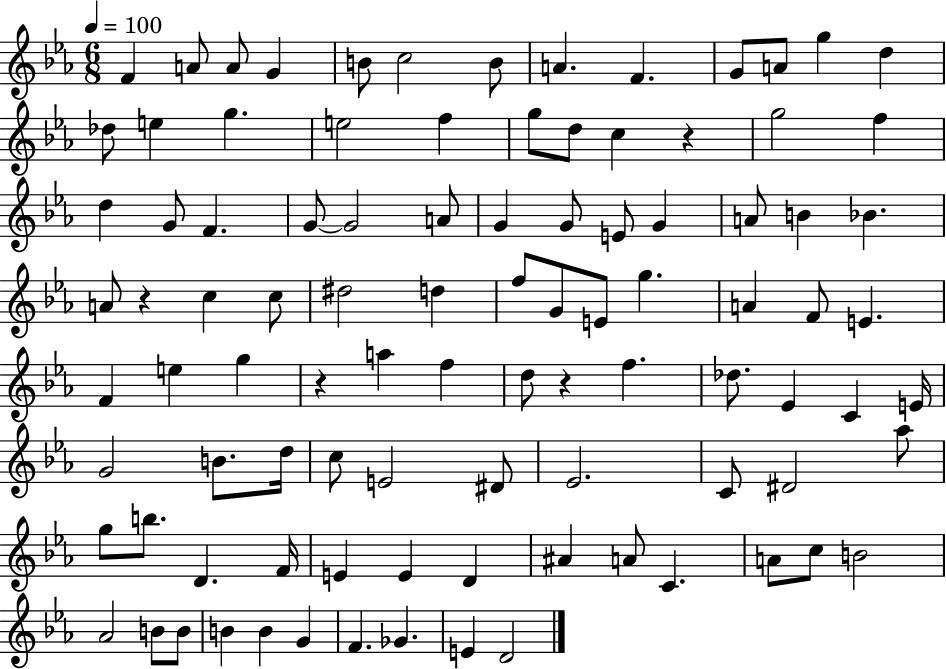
{
  \clef treble
  \numericTimeSignature
  \time 6/8
  \key ees \major
  \tempo 4 = 100
  f'4 a'8 a'8 g'4 | b'8 c''2 b'8 | a'4. f'4. | g'8 a'8 g''4 d''4 | \break des''8 e''4 g''4. | e''2 f''4 | g''8 d''8 c''4 r4 | g''2 f''4 | \break d''4 g'8 f'4. | g'8~ g'2 a'8 | g'4 g'8 e'8 g'4 | a'8 b'4 bes'4. | \break a'8 r4 c''4 c''8 | dis''2 d''4 | f''8 g'8 e'8 g''4. | a'4 f'8 e'4. | \break f'4 e''4 g''4 | r4 a''4 f''4 | d''8 r4 f''4. | des''8. ees'4 c'4 e'16 | \break g'2 b'8. d''16 | c''8 e'2 dis'8 | ees'2. | c'8 dis'2 aes''8 | \break g''8 b''8. d'4. f'16 | e'4 e'4 d'4 | ais'4 a'8 c'4. | a'8 c''8 b'2 | \break aes'2 b'8 b'8 | b'4 b'4 g'4 | f'4. ges'4. | e'4 d'2 | \break \bar "|."
}